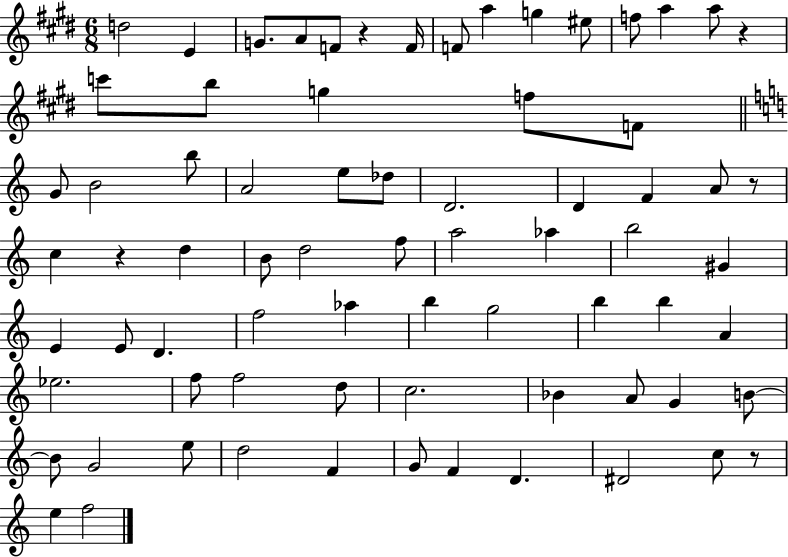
D5/h E4/q G4/e. A4/e F4/e R/q F4/s F4/e A5/q G5/q E#5/e F5/e A5/q A5/e R/q C6/e B5/e G5/q F5/e F4/e G4/e B4/h B5/e A4/h E5/e Db5/e D4/h. D4/q F4/q A4/e R/e C5/q R/q D5/q B4/e D5/h F5/e A5/h Ab5/q B5/h G#4/q E4/q E4/e D4/q. F5/h Ab5/q B5/q G5/h B5/q B5/q A4/q Eb5/h. F5/e F5/h D5/e C5/h. Bb4/q A4/e G4/q B4/e B4/e G4/h E5/e D5/h F4/q G4/e F4/q D4/q. D#4/h C5/e R/e E5/q F5/h